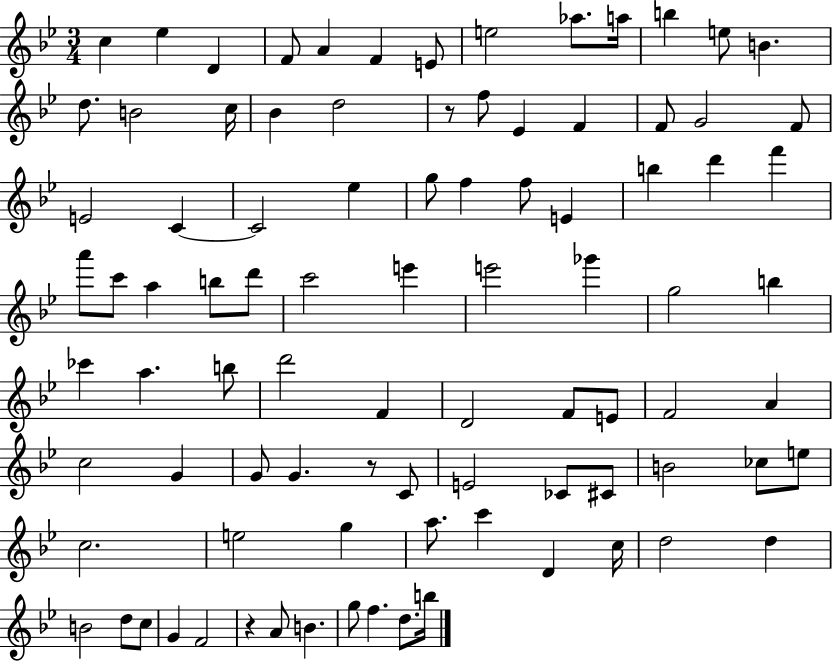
C5/q Eb5/q D4/q F4/e A4/q F4/q E4/e E5/h Ab5/e. A5/s B5/q E5/e B4/q. D5/e. B4/h C5/s Bb4/q D5/h R/e F5/e Eb4/q F4/q F4/e G4/h F4/e E4/h C4/q C4/h Eb5/q G5/e F5/q F5/e E4/q B5/q D6/q F6/q A6/e C6/e A5/q B5/e D6/e C6/h E6/q E6/h Gb6/q G5/h B5/q Cb6/q A5/q. B5/e D6/h F4/q D4/h F4/e E4/e F4/h A4/q C5/h G4/q G4/e G4/q. R/e C4/e E4/h Cb4/e C#4/e B4/h Cb5/e E5/e C5/h. E5/h G5/q A5/e. C6/q D4/q C5/s D5/h D5/q B4/h D5/e C5/e G4/q F4/h R/q A4/e B4/q. G5/e F5/q. D5/e. B5/s